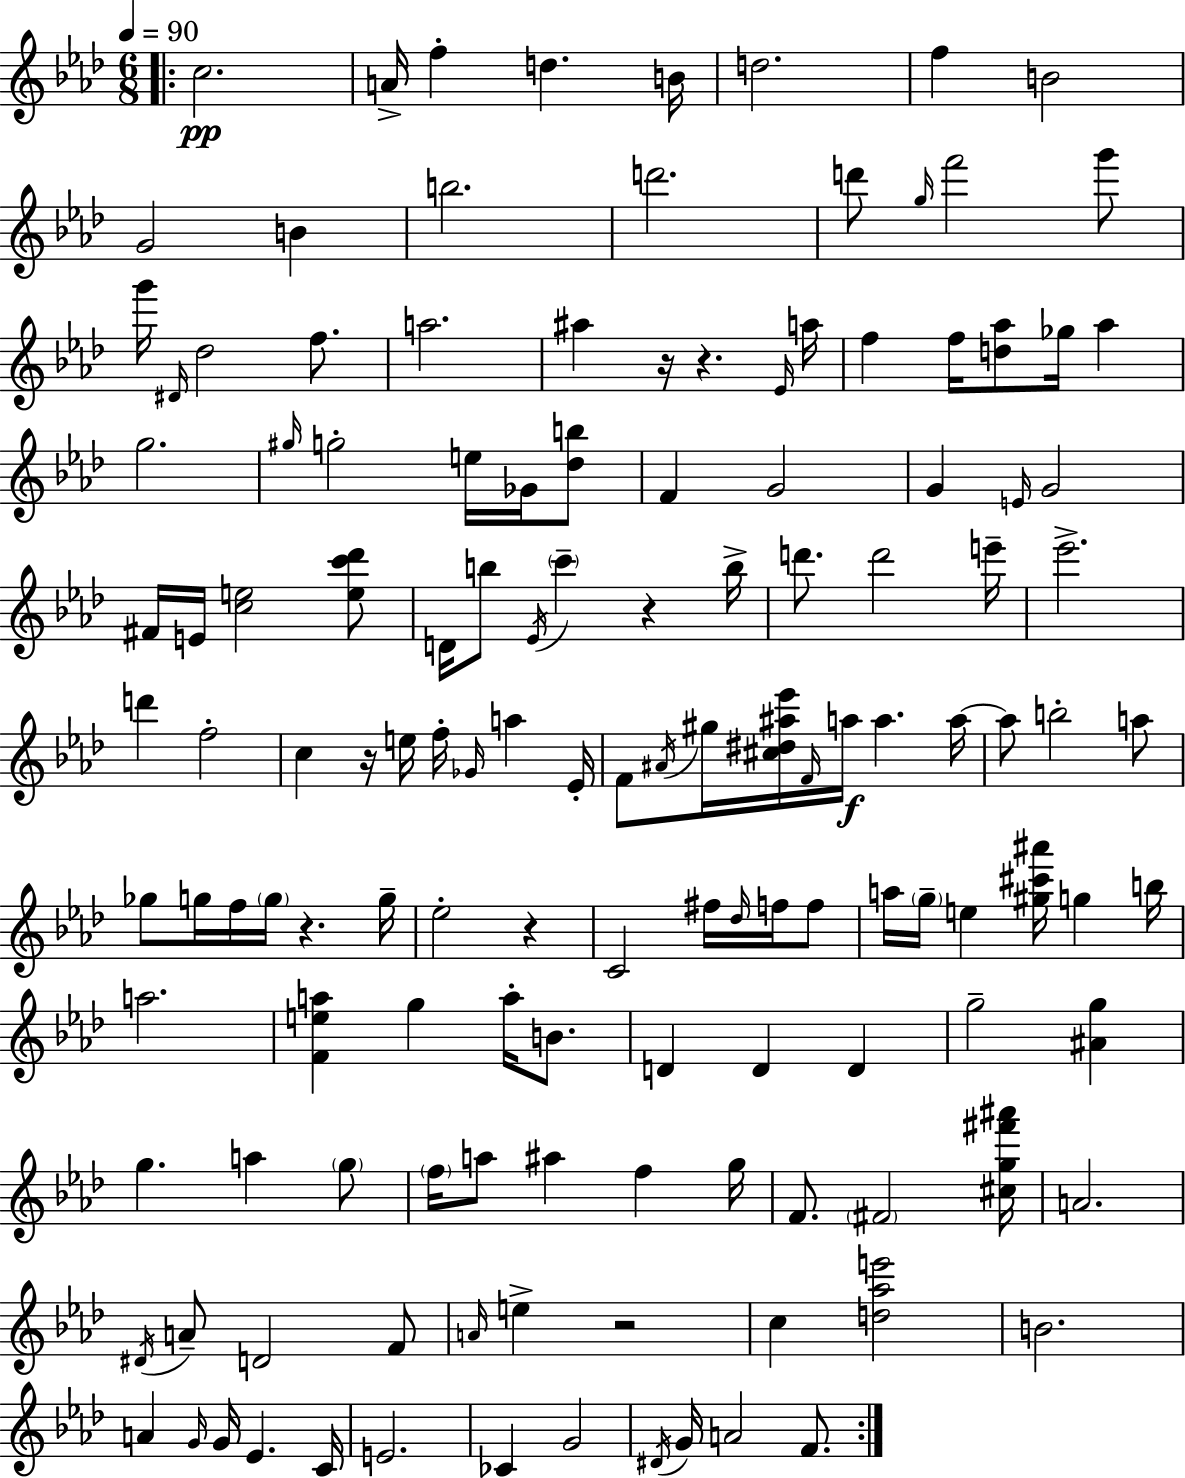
{
  \clef treble
  \numericTimeSignature
  \time 6/8
  \key f \minor
  \tempo 4 = 90
  \repeat volta 2 { \bar ".|:" c''2.\pp | a'16-> f''4-. d''4. b'16 | d''2. | f''4 b'2 | \break g'2 b'4 | b''2. | d'''2. | d'''8 \grace { g''16 } f'''2 g'''8 | \break g'''16 \grace { dis'16 } des''2 f''8. | a''2. | ais''4 r16 r4. \grace { ees'16 } a''16 | f''4 f''16 <d'' aes''>8 ges''16 aes''4 | \break g''2. | \grace { gis''16 } g''2-. e''16 ges'16 <des'' b''>8 | f'4 g'2 | g'4 \grace { e'16 } g'2 | \break fis'16 e'16 <c'' e''>2 <e'' c''' des'''>8 | d'16 b''8 \acciaccatura { ees'16 } \parenthesize c'''4-- r4 b''16-> | d'''8. d'''2 e'''16-- | ees'''2.-> | \break d'''4 f''2-. | c''4 r16 e''16 f''16-. \grace { ges'16 } a''4 ees'16-. | f'8 \acciaccatura { ais'16 } gis''16 <cis'' dis'' ais'' ees'''>16 \grace { f'16 }\f a''16 a''4. a''16~ | a''8 b''2-. a''8 | \break ges''8 g''16 f''16 \parenthesize g''16 r4. g''16-- | ees''2-. r4 | c'2 fis''16 \grace { des''16 } f''16 f''8 | a''16 \parenthesize g''16-- e''4 <gis'' cis''' ais'''>16 g''4 b''16 | \break a''2. | <f' e'' a''>4 g''4 a''16-. b'8. | d'4 d'4 d'4 | g''2-- <ais' g''>4 | \break g''4. a''4 \parenthesize g''8 | \parenthesize f''16 a''8 ais''4 f''4 g''16 | f'8. \parenthesize fis'2 <cis'' g'' fis''' ais'''>16 | a'2. | \break \acciaccatura { dis'16 } a'8-- d'2 f'8 | \grace { a'16 } e''4-> r2 | c''4 <d'' aes'' e'''>2 | b'2. | \break a'4 \grace { g'16 } g'16 ees'4. c'16 | e'2. | ces'4 g'2 | \acciaccatura { dis'16 } g'16 a'2 f'8. | \break }
}